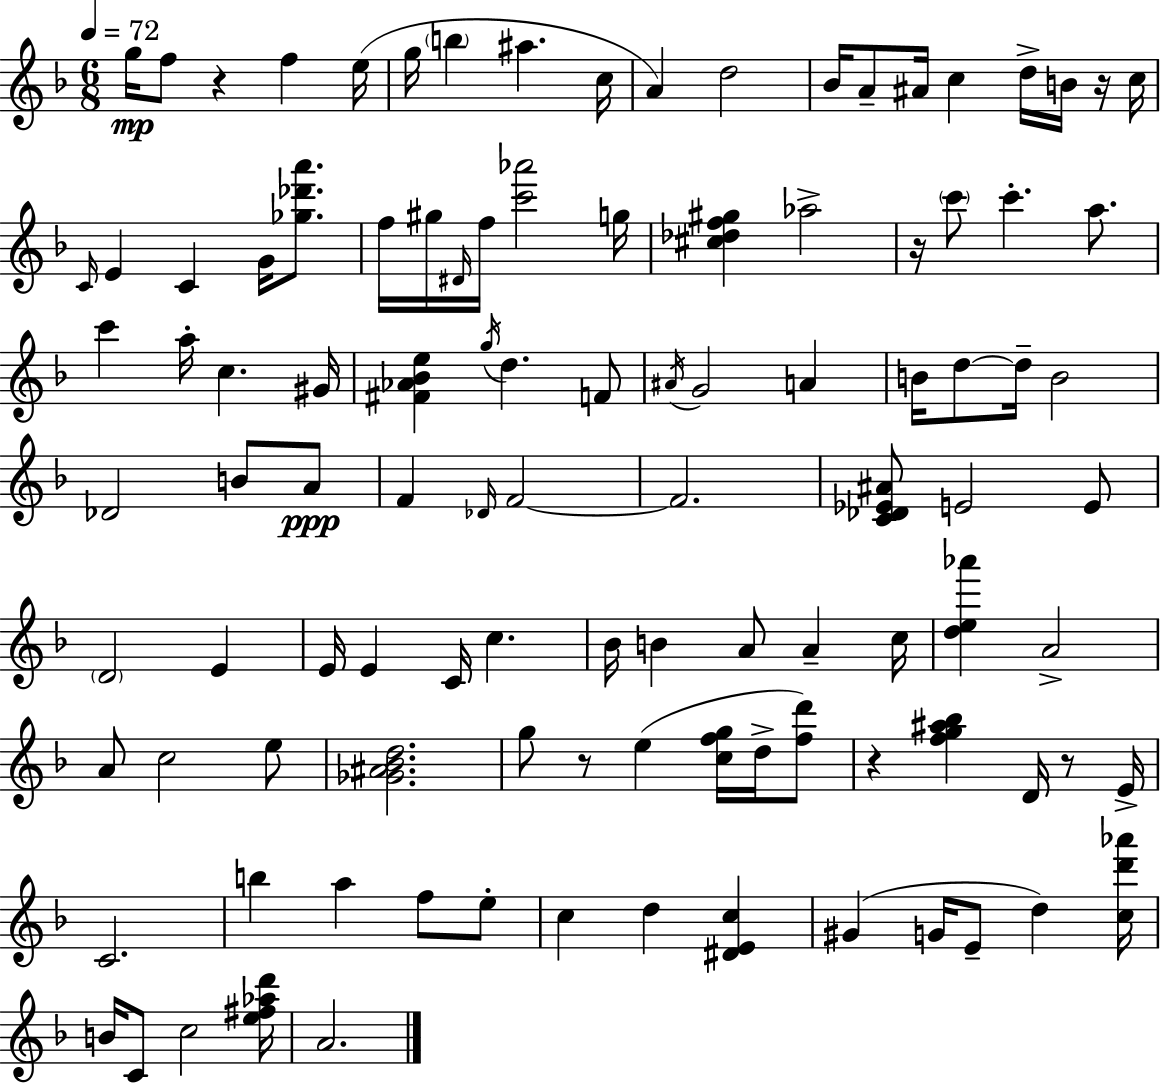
X:1
T:
M:6/8
L:1/8
Q:1/4=72
K:F
!mp!g/2 f z2 f2 (e/2 | g/2 =b2 ^a3 c/2 | A2) d4 | B/2 !tenuto!A ^A/2 c2 !accent!d/2 =B/2 z/2 c/2 |
{C/2} E2 C2 G/2 [_g_d'a']3/2 | f/2 ^g/2 {^D/2} f/2 [c'_a']4 =g/2 | [^c_df^g]2 !accent!_a4 | z/2 c' .c'3 a3/2 |
c'2 .a/2 c3 ^G/2 | [^F_ABe]2 {/g/2} d3 =F | {/^A/2} G4 =A2 | =B/2 d- !tenuto!d/2 =B4 |
_D4 =B !ppp!A | F2 {_D/2} F4- | F6 | [C_D_E^A] =E4 =E |
D4 E2 | E/2 E2 C/2 c3 | B/2 =B2 A !tenuto!A2 c/2 | [de_a']2 !accent!=A4 |
A c4 e | [_G^ABd]6 | g z (e2 [cfg]/2 !accent!d/2 [fd']) | z2 [fg^ab]2 D/2 z !accent!E/2 |
C6 | =b2 a2 f .e | c2 d2 [^DEc]2 | (^G2 =G/2 !tenuto!E d2) [cd'_a']/2 |
=B/2 C c4 [e^f_ad']/2 | A6 |]